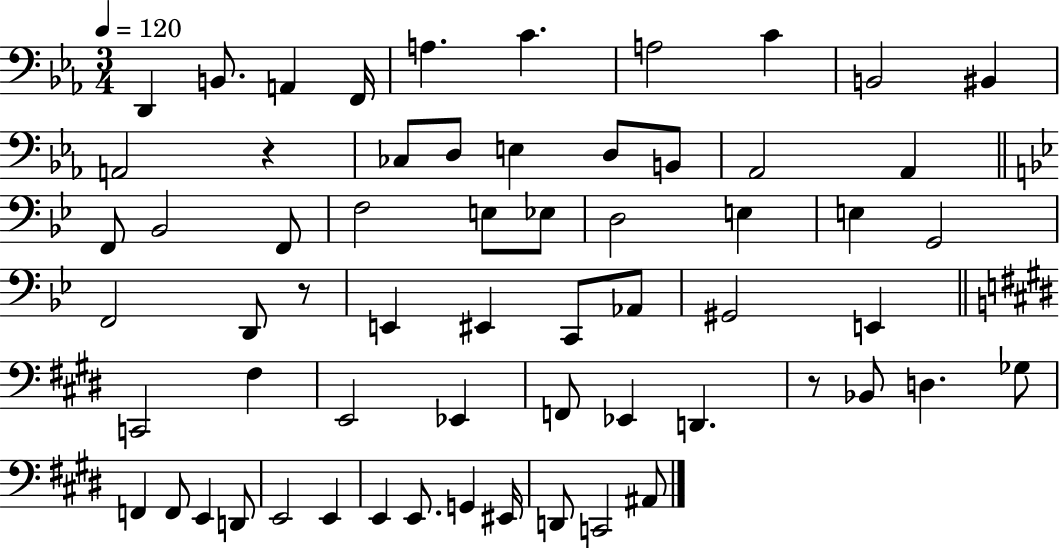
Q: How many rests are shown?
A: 3